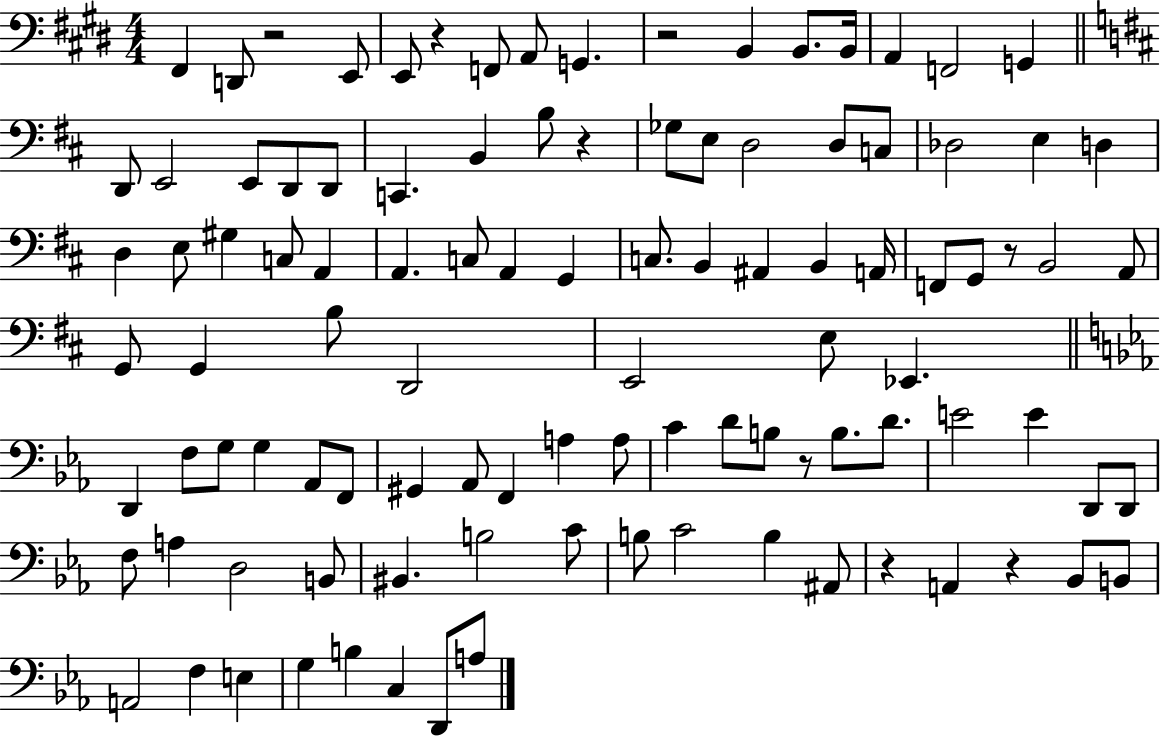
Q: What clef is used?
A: bass